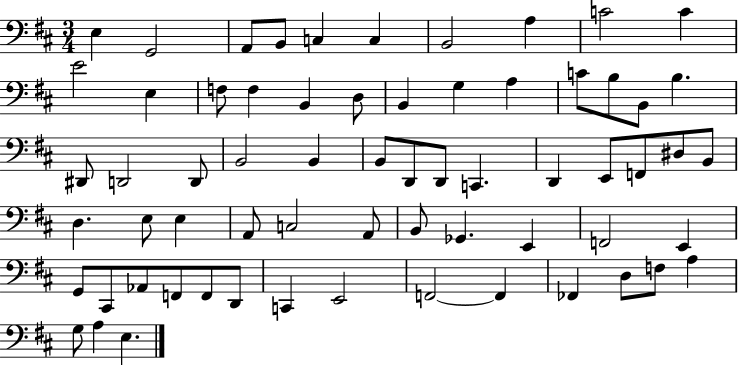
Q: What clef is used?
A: bass